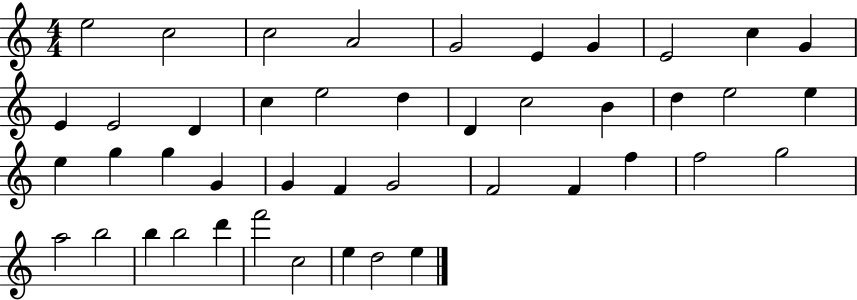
E5/h C5/h C5/h A4/h G4/h E4/q G4/q E4/h C5/q G4/q E4/q E4/h D4/q C5/q E5/h D5/q D4/q C5/h B4/q D5/q E5/h E5/q E5/q G5/q G5/q G4/q G4/q F4/q G4/h F4/h F4/q F5/q F5/h G5/h A5/h B5/h B5/q B5/h D6/q F6/h C5/h E5/q D5/h E5/q